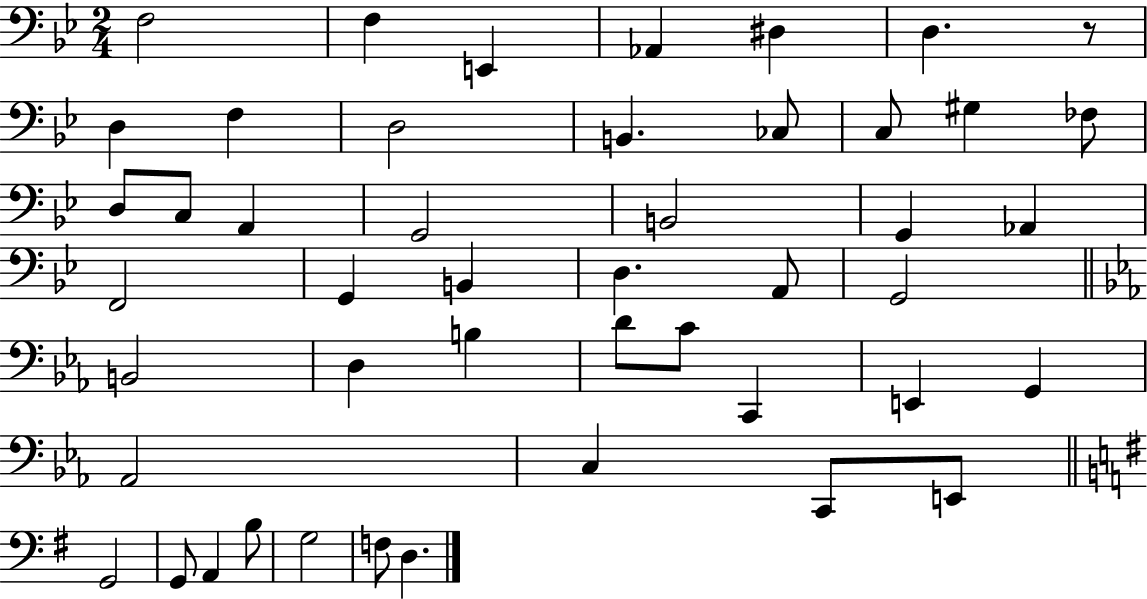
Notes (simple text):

F3/h F3/q E2/q Ab2/q D#3/q D3/q. R/e D3/q F3/q D3/h B2/q. Cb3/e C3/e G#3/q Fb3/e D3/e C3/e A2/q G2/h B2/h G2/q Ab2/q F2/h G2/q B2/q D3/q. A2/e G2/h B2/h D3/q B3/q D4/e C4/e C2/q E2/q G2/q Ab2/h C3/q C2/e E2/e G2/h G2/e A2/q B3/e G3/h F3/e D3/q.